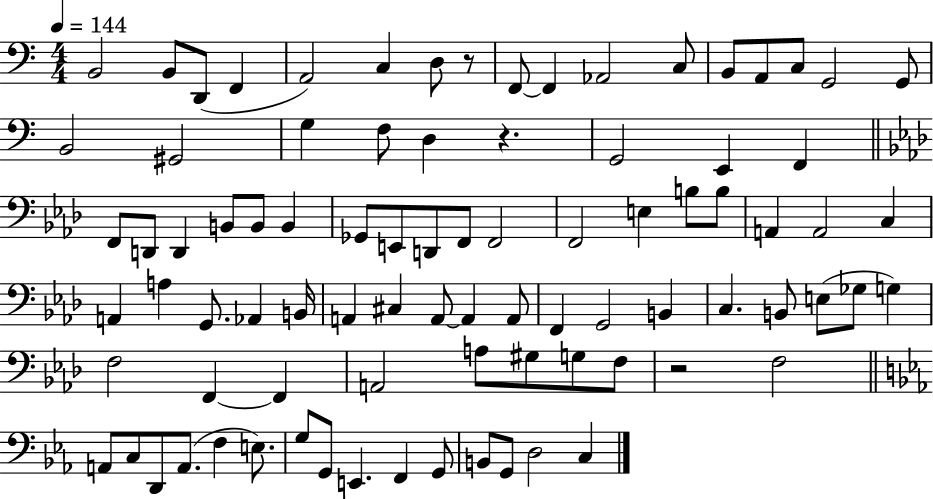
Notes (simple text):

B2/h B2/e D2/e F2/q A2/h C3/q D3/e R/e F2/e F2/q Ab2/h C3/e B2/e A2/e C3/e G2/h G2/e B2/h G#2/h G3/q F3/e D3/q R/q. G2/h E2/q F2/q F2/e D2/e D2/q B2/e B2/e B2/q Gb2/e E2/e D2/e F2/e F2/h F2/h E3/q B3/e B3/e A2/q A2/h C3/q A2/q A3/q G2/e. Ab2/q B2/s A2/q C#3/q A2/e A2/q A2/e F2/q G2/h B2/q C3/q. B2/e E3/e Gb3/e G3/q F3/h F2/q F2/q A2/h A3/e G#3/e G3/e F3/e R/h F3/h A2/e C3/e D2/e A2/e. F3/q E3/e. G3/e G2/e E2/q. F2/q G2/e B2/e G2/e D3/h C3/q